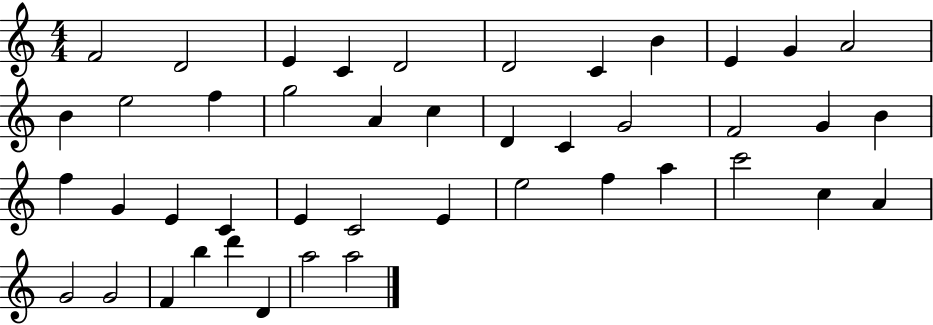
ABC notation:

X:1
T:
M:4/4
L:1/8
K:C
F4 D4 | E2 C2 D4 | D4 C2 B2 | E2 G2 A4 |
B2 e4 f2 | g4 A2 c2 | D2 C2 G4 | F4 G2 B2 |
f2 G2 E2 C2 | E2 C4 E2 | e4 f2 a2 | c'4 c2 A2 |
G4 G4 | F2 b2 d'2 D2 | a4 a4 |]